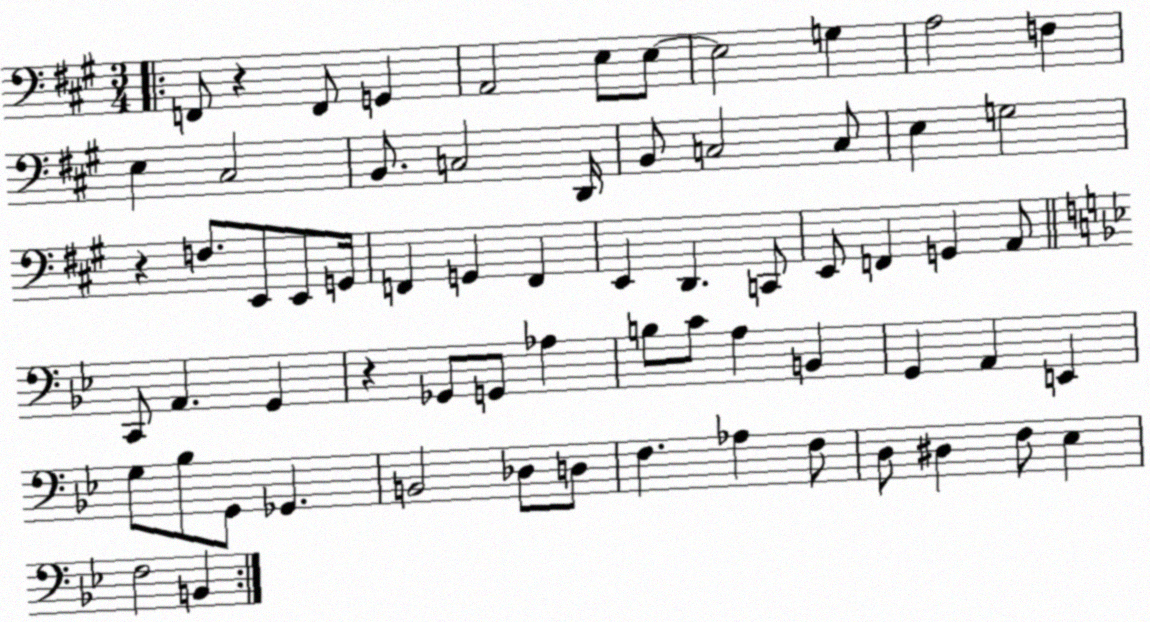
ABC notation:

X:1
T:
M:3/4
L:1/8
K:A clef=bass
|: =F,, z2 =F,, =G,,2 | A,,4 E, E,- | E,4 =G,2 | A,4 =F,2 |
E,2 C,4 | B,,3/2 =C,4 D,,/2 | B,, =C,4 =C, | E,2 =G,4 |
z2 =F,3/2 E,, E,, =G,,/2 | =F,,2 =G,,2 =F,,2 | E,,2 D,,3 =C,, | E,, =F,,2 =G,,2 A,, ||
K:Bb clef=bass
C,, A,,3 G,,2 | z2 _G,, =G,, _A,2 | =B, C A,2 =B,,2 | G,,2 A,,2 =E,,2 |
G, B, G,, _G,,3 | =B,,4 _D, =D, | F,3 _A,2 F, | D, ^D,2 F, E,2 |
F,4 =B,,2 :|